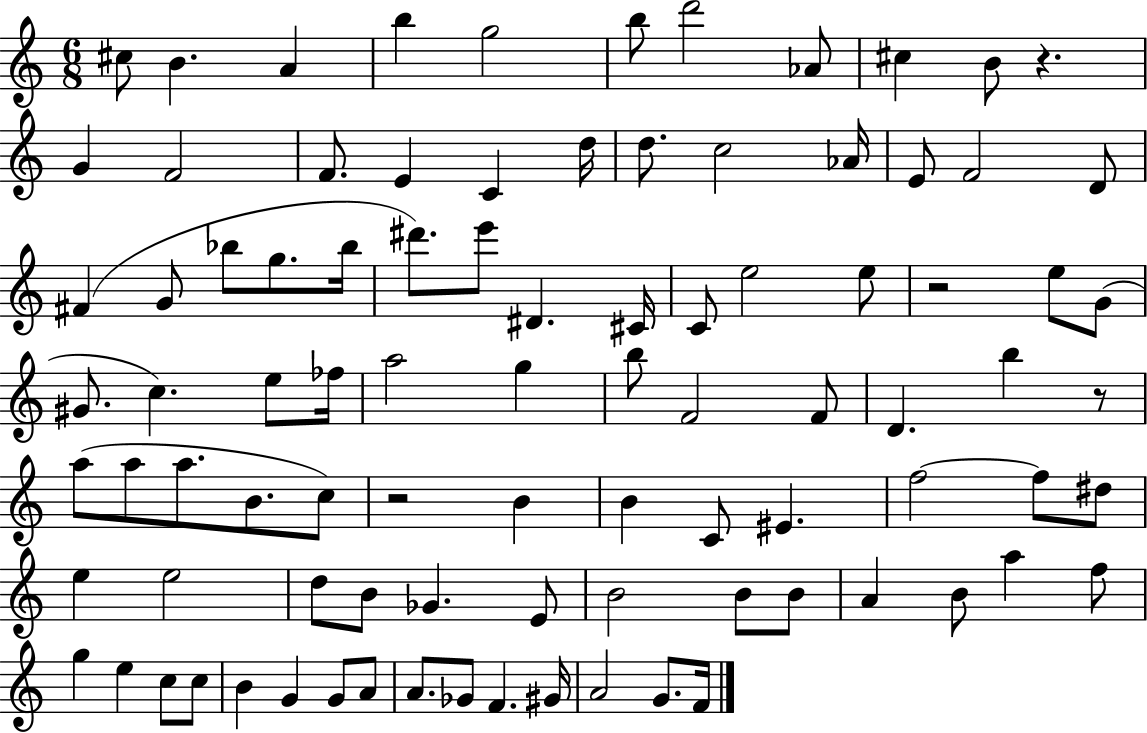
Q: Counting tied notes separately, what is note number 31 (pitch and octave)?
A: C#4